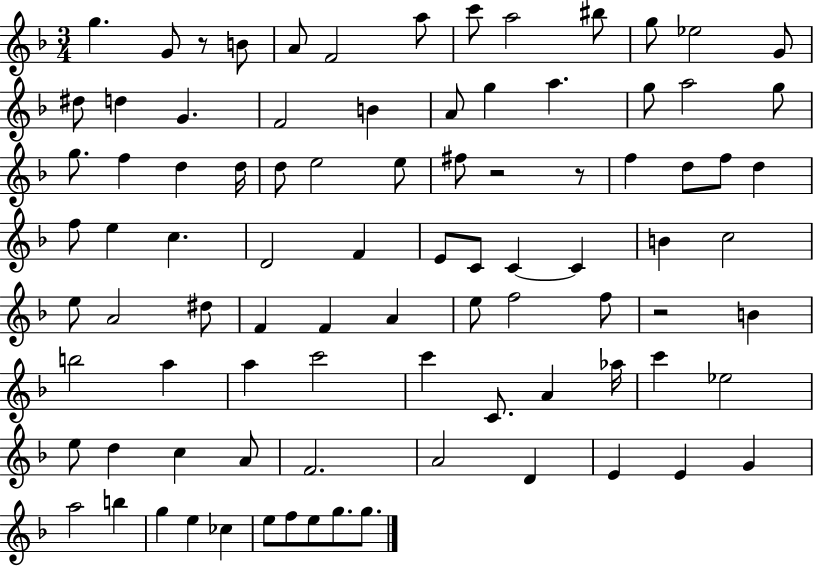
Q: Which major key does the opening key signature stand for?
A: F major